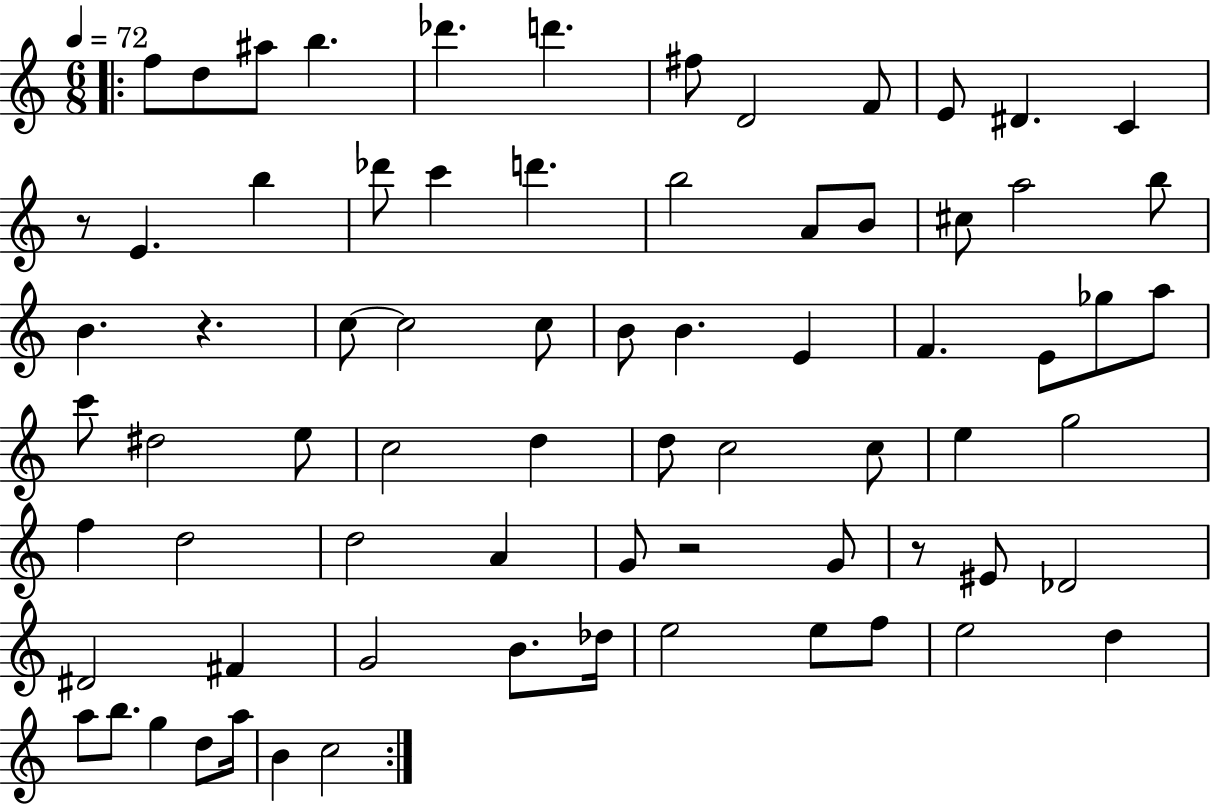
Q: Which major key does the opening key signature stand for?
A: C major